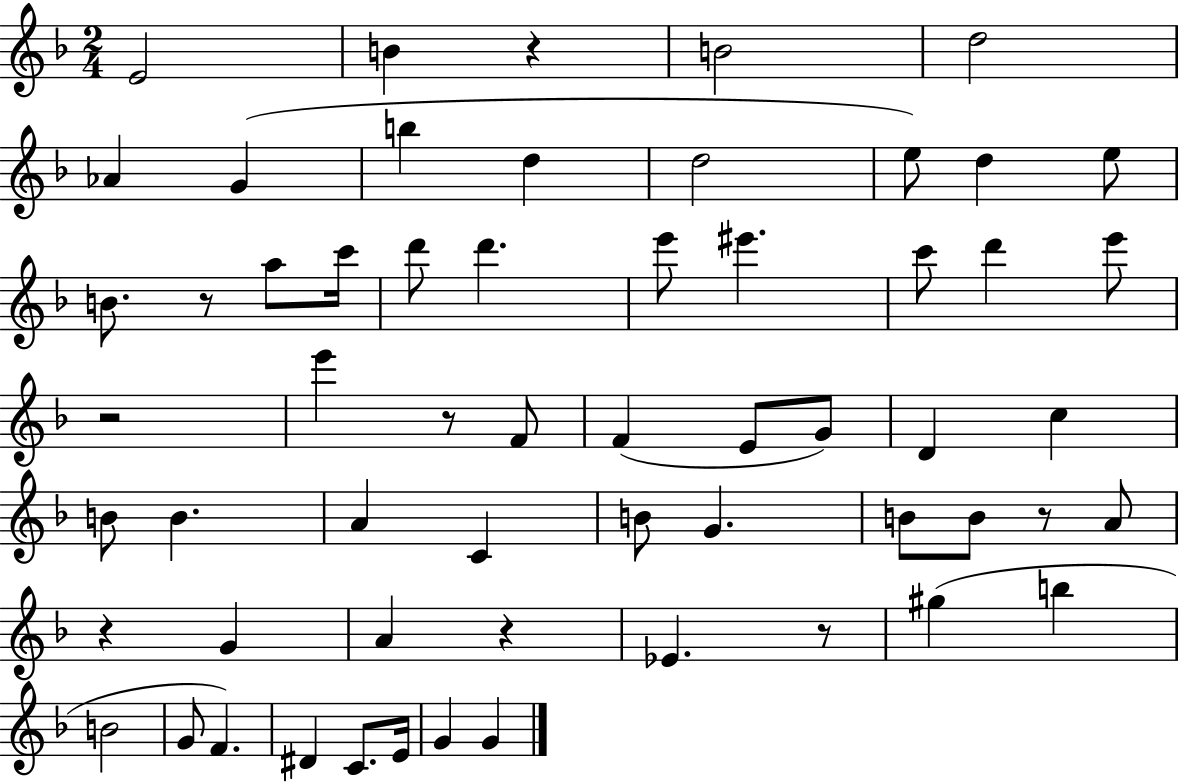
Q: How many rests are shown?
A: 8